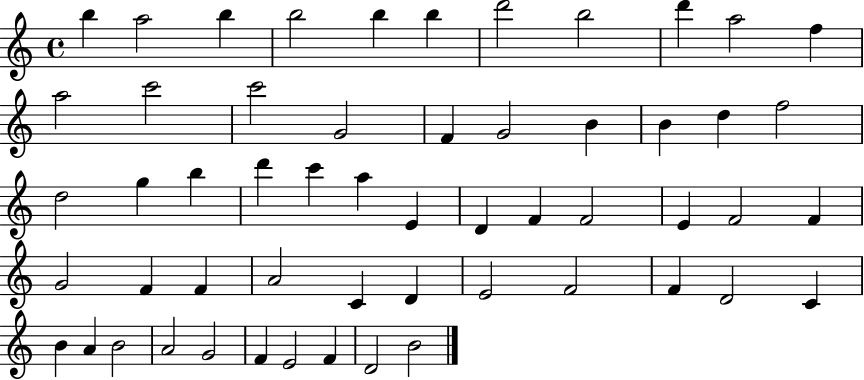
{
  \clef treble
  \time 4/4
  \defaultTimeSignature
  \key c \major
  b''4 a''2 b''4 | b''2 b''4 b''4 | d'''2 b''2 | d'''4 a''2 f''4 | \break a''2 c'''2 | c'''2 g'2 | f'4 g'2 b'4 | b'4 d''4 f''2 | \break d''2 g''4 b''4 | d'''4 c'''4 a''4 e'4 | d'4 f'4 f'2 | e'4 f'2 f'4 | \break g'2 f'4 f'4 | a'2 c'4 d'4 | e'2 f'2 | f'4 d'2 c'4 | \break b'4 a'4 b'2 | a'2 g'2 | f'4 e'2 f'4 | d'2 b'2 | \break \bar "|."
}